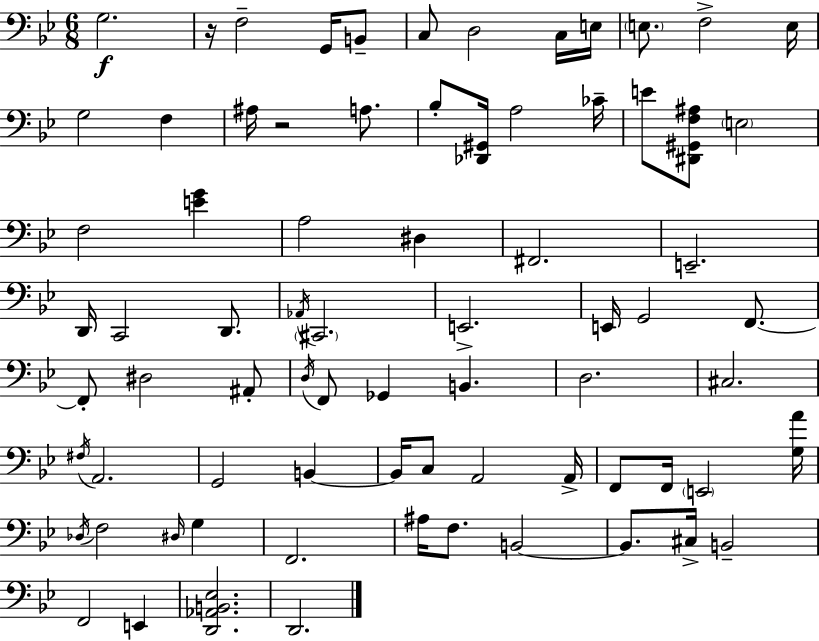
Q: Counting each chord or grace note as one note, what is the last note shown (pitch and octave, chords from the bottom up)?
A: D2